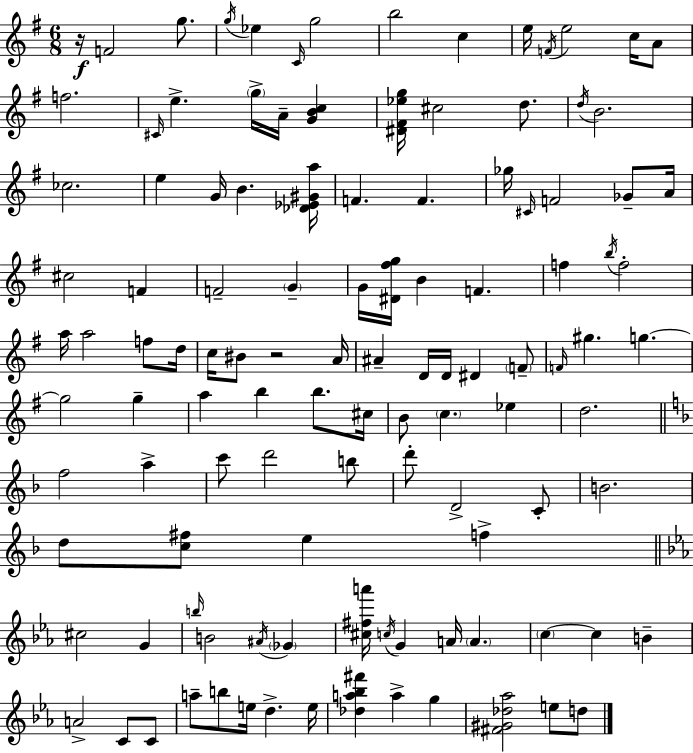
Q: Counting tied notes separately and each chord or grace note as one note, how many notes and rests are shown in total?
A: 115